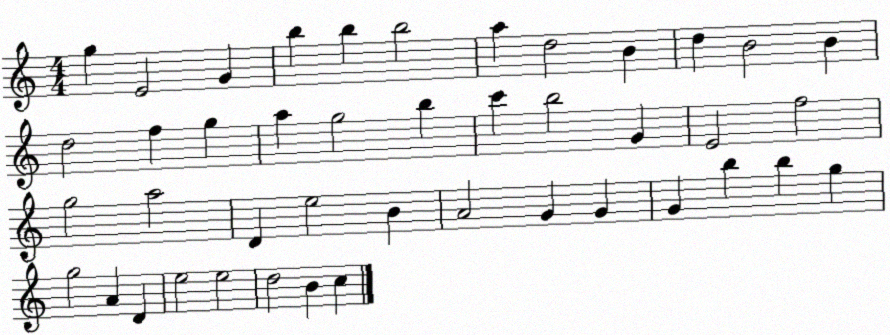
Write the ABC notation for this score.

X:1
T:
M:4/4
L:1/8
K:C
g2 E4 G2 | b2 b2 b4 | a2 d4 B2 | d2 B4 B2 |
d4 f2 g2 | a2 g4 b2 | c'2 b4 G2 | E4 f4 |
g4 a4 | D2 e4 B2 | A4 G2 G2 | G2 b2 b2 g2 |
g4 A2 D2 | e4 e4 | d4 B2 c2 |]